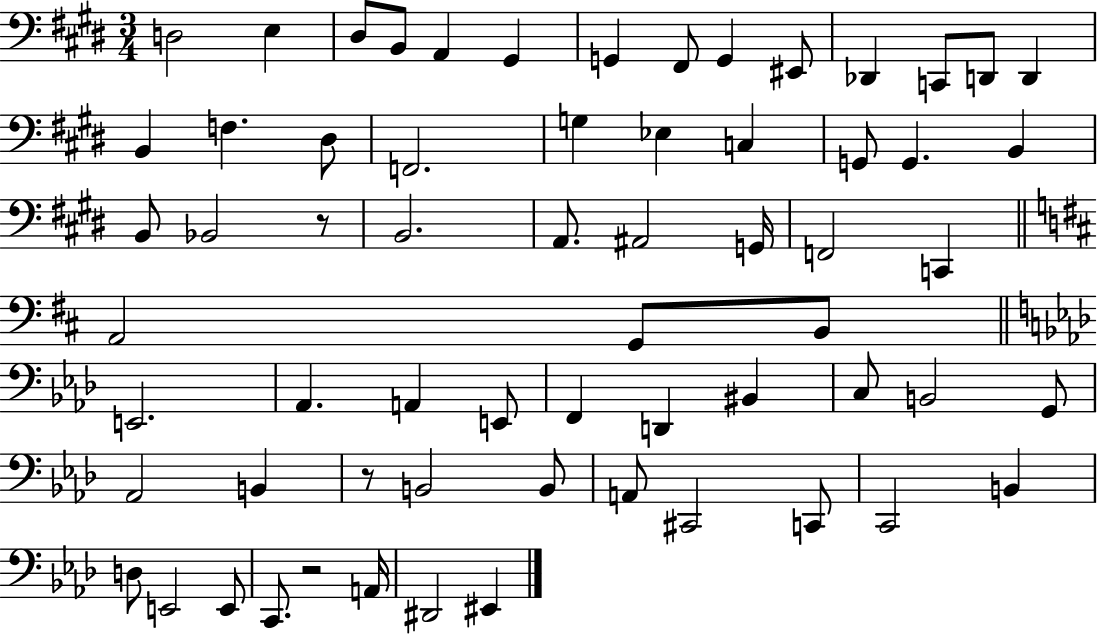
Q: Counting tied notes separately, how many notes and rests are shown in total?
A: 64